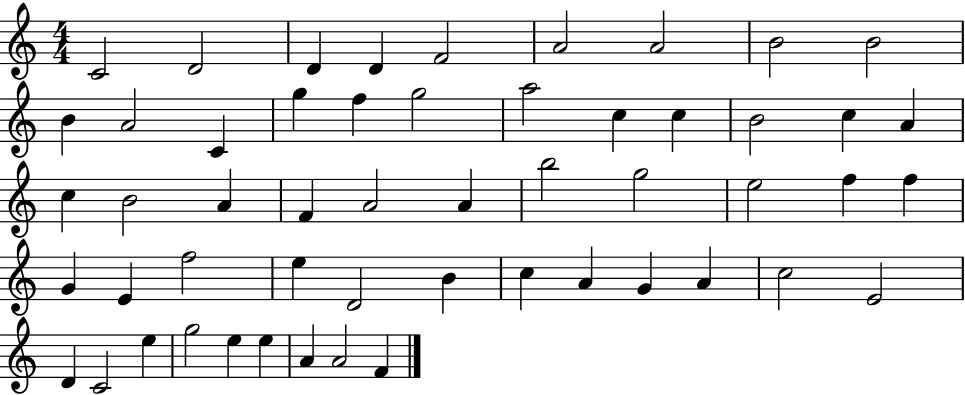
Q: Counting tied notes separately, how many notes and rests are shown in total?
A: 53